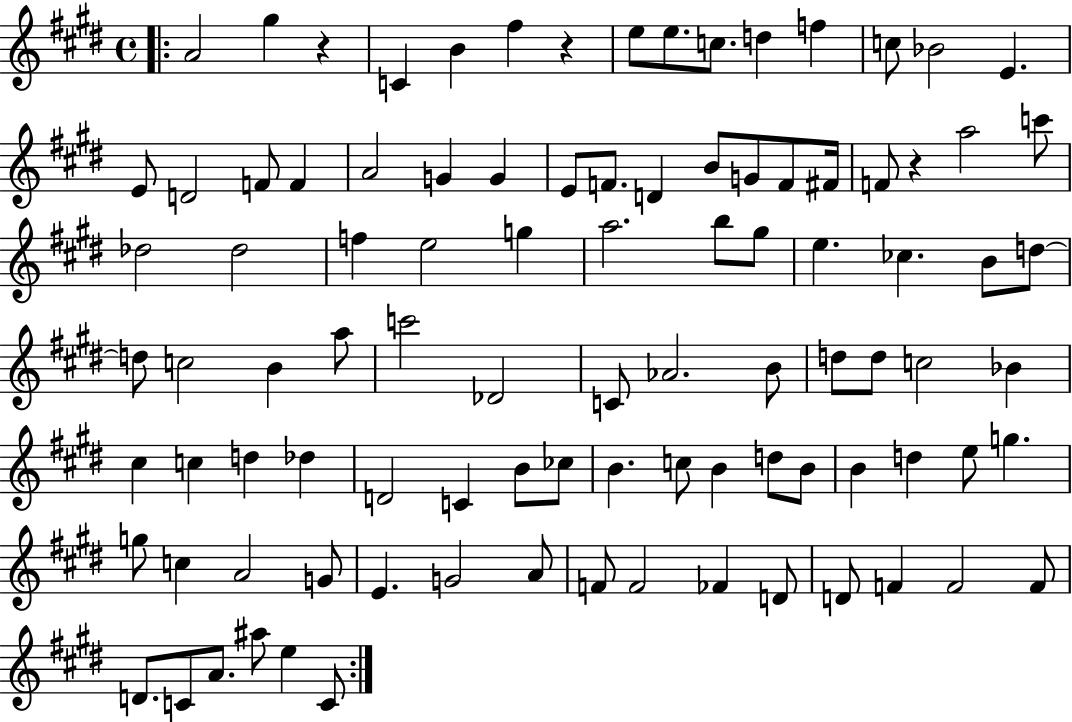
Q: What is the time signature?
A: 4/4